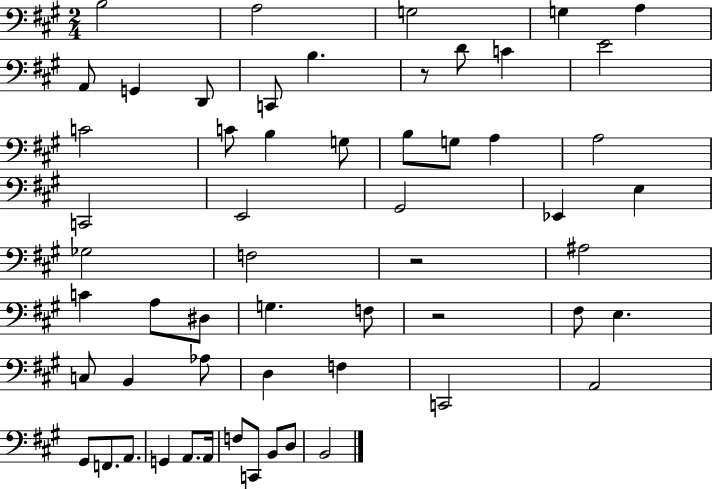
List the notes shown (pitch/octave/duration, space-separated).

B3/h A3/h G3/h G3/q A3/q A2/e G2/q D2/e C2/e B3/q. R/e D4/e C4/q E4/h C4/h C4/e B3/q G3/e B3/e G3/e A3/q A3/h C2/h E2/h G#2/h Eb2/q E3/q Gb3/h F3/h R/h A#3/h C4/q A3/e D#3/e G3/q. F3/e R/h F#3/e E3/q. C3/e B2/q Ab3/e D3/q F3/q C2/h A2/h G#2/e F2/e. A2/e. G2/q A2/e. A2/s F3/e C2/e B2/e D3/e B2/h